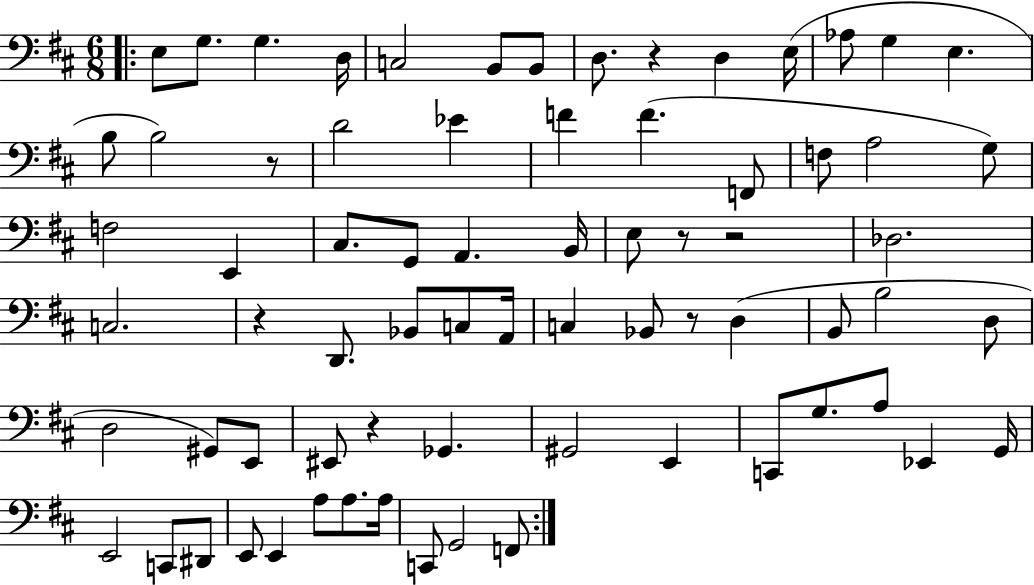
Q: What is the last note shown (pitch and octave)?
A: F2